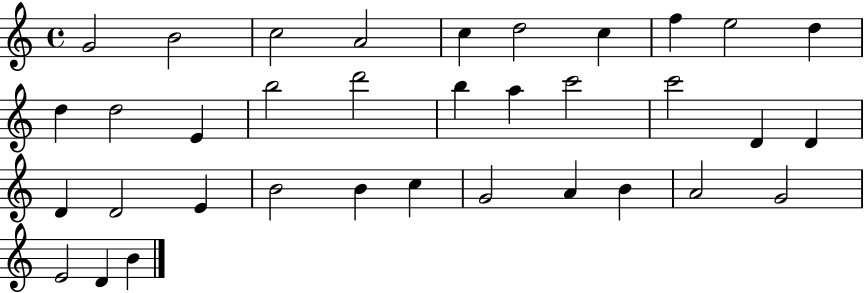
G4/h B4/h C5/h A4/h C5/q D5/h C5/q F5/q E5/h D5/q D5/q D5/h E4/q B5/h D6/h B5/q A5/q C6/h C6/h D4/q D4/q D4/q D4/h E4/q B4/h B4/q C5/q G4/h A4/q B4/q A4/h G4/h E4/h D4/q B4/q